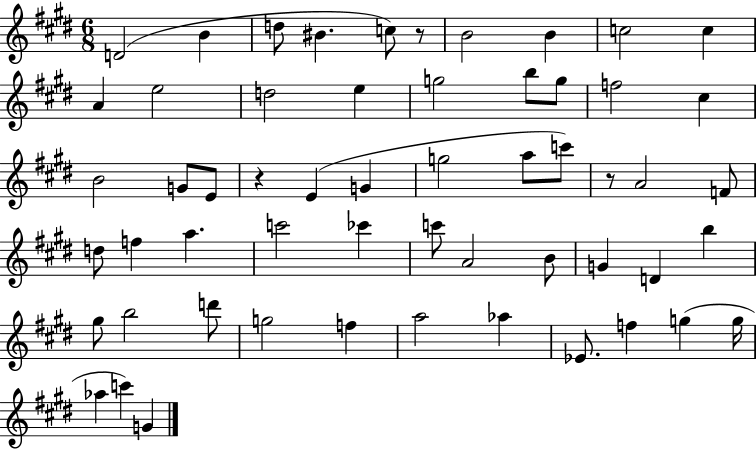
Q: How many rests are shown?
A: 3